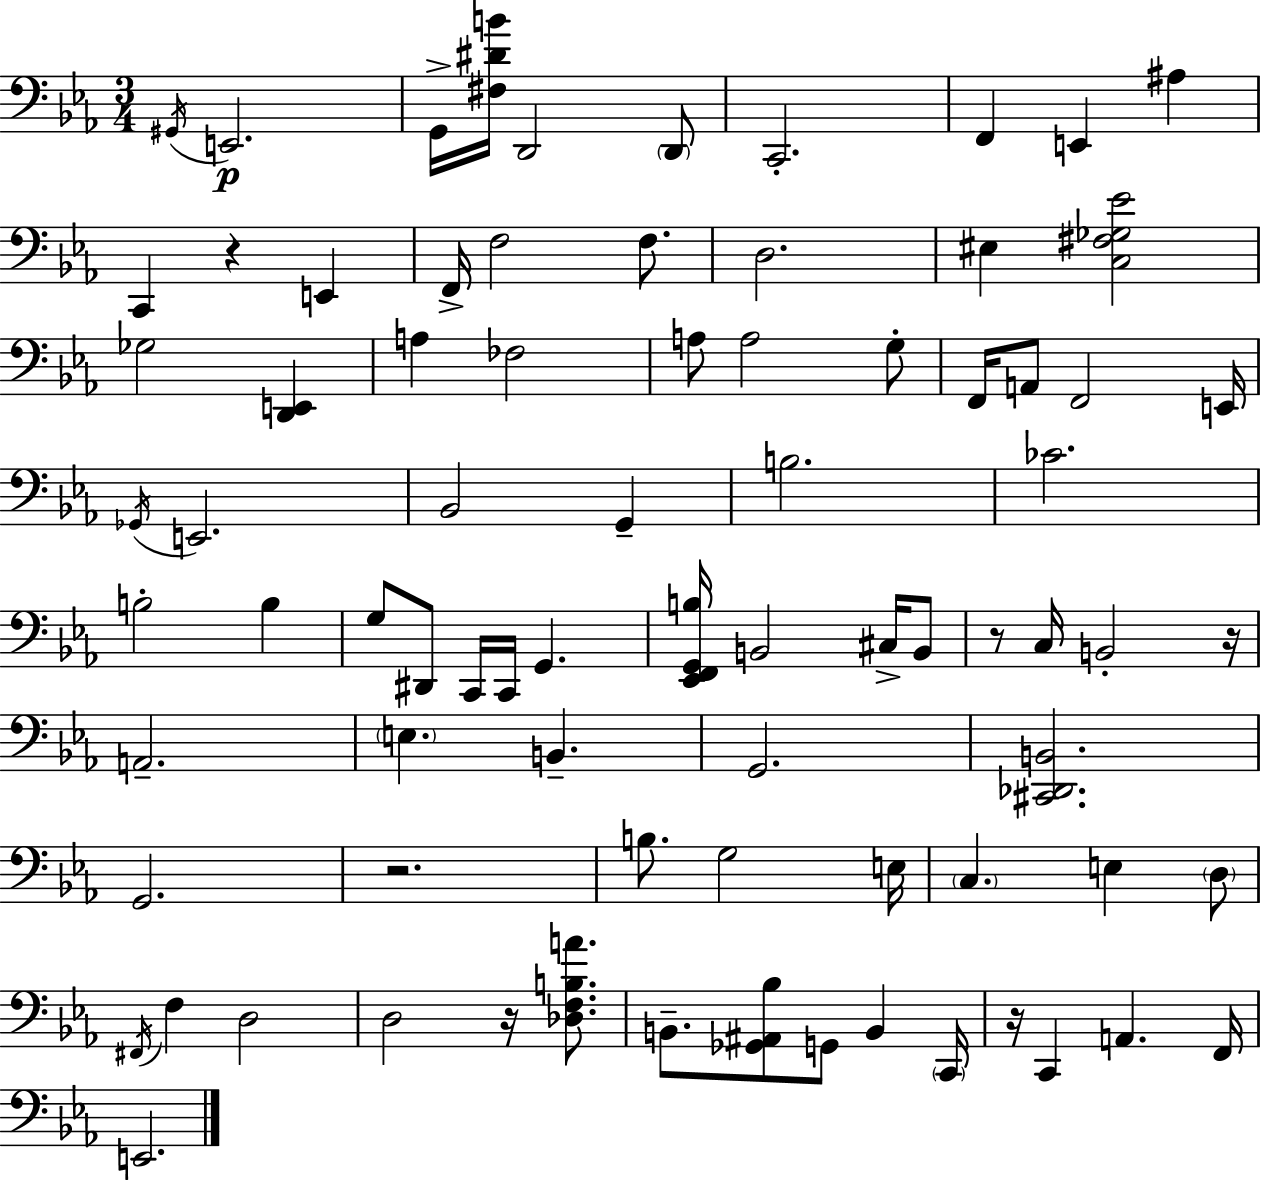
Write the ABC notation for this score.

X:1
T:
M:3/4
L:1/8
K:Cm clef=bass
{/^G,,/2} !p!=E,,6 | !accent!G,,/2 [^F,^D=B]/2 =D,,4 =D,, | .C,,6 | F,,2 =E,,2 ^A,2 |
C,,2 z2 =E,,2 | !accent!F,,/2 F,4 F,3/2 | D,6 | ^E,2 [C,^F,_G,_E]4 |
_G,4 [D,,=E,,]2 | =A,2 _F,4 | =A, =A,4 .G, | F,,/2 =A,, F,,4 =E,,/2 |
{/_G,,/2} =E,,6 | B,,4 !tenuto!G,,2 | =B,6 | _C6 |
.=B,4 =B,2 | G, ^D,, C,,/2 C,,/2 G,,3 | [E,,F,,G,,=B,]/2 =B,,4 !accent!^C,/2 =B,, | z C,/2 .=B,,4 z/2 |
!tenuto!=A,,6 | =E,3 !tenuto!=B,,3 | G,,6 | [^C,,_D,,=B,,]6 |
G,,6 | z6 | =B,3/2 G,4 =E,/2 | C,3 =E,2 D, |
{/^F,,/2} =F,2 D,4 | D,4 z/2 [_D,F,=B,=A]3/2 | !tenuto!=B,,3/2 [_G,,^A,,_B,] =G,, =B,,2 C,,/2 | z/2 C,,2 =A,,3 F,,/2 |
=E,,6 |]